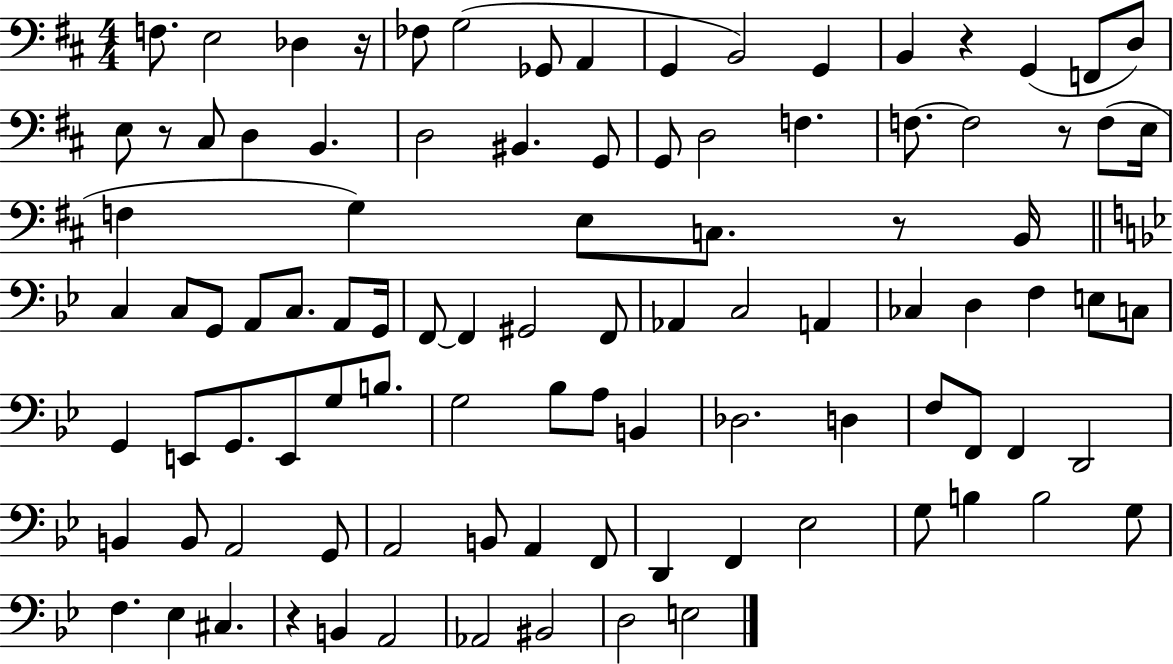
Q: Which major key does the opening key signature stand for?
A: D major